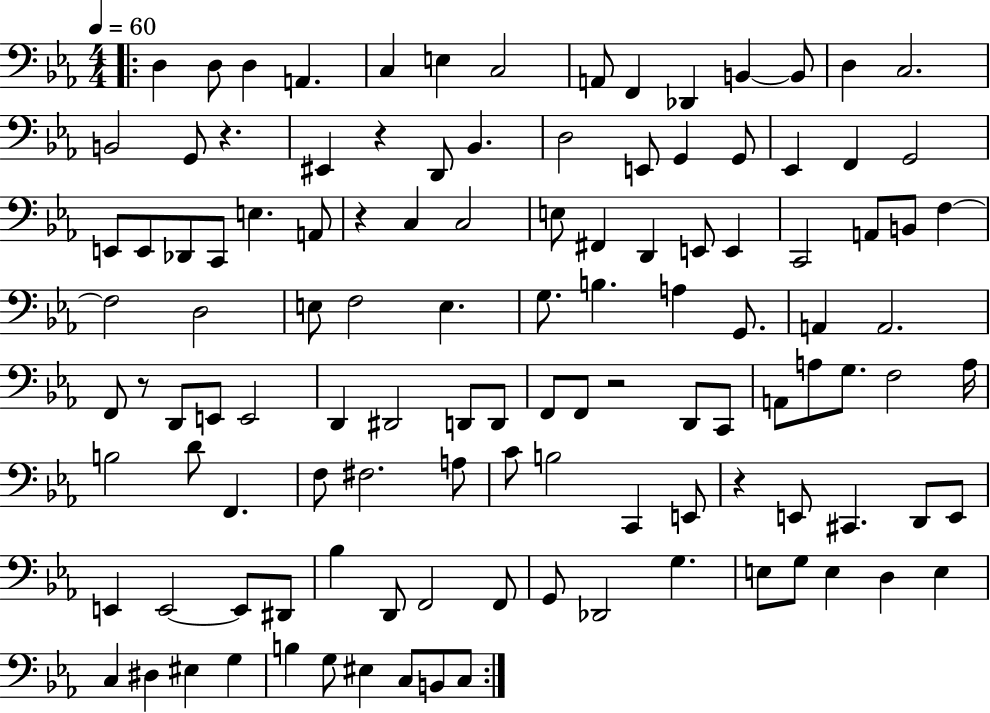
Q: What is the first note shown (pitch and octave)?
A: D3